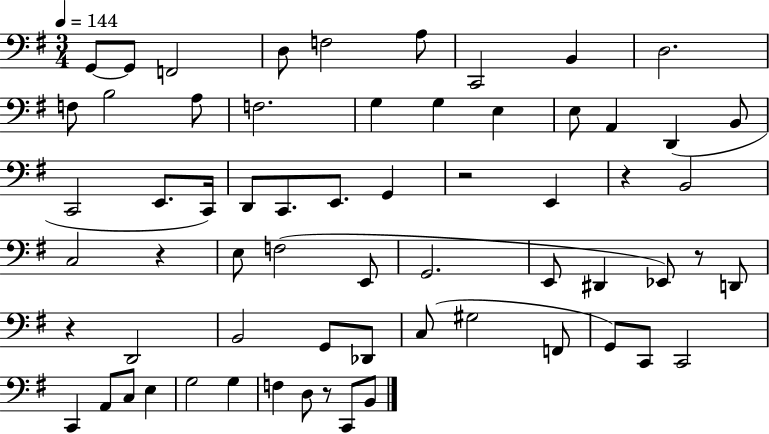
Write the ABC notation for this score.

X:1
T:
M:3/4
L:1/8
Q:1/4=144
K:G clef=bass
G,,- G,, =F,,4 | D, =F,4 A, | C,,4 B,,2 | D,6 |
=F, B,4 A, | =F,6 | G,2 G,2 E,2 | E, A,,2 (D,,2 B,, |
C,,4 E,,3/2 C,,/2) | D,, C,,3/2 E,,3/2 G,,2 | z4 E,,2 | z2 B,,4 |
C,4 z2 | E, (=F,4 E,, | G,,6 | E,, ^D,,2 _E,,) z =D,, |
z2 D,,4 | B,,4 G,, _D,, | (C, ^G,4 =F,, | G,,) C,, C,,4 |
C,,2 A,, C, E,2 | G,4 G,2 | =F,2 D, z C,, B,, |]